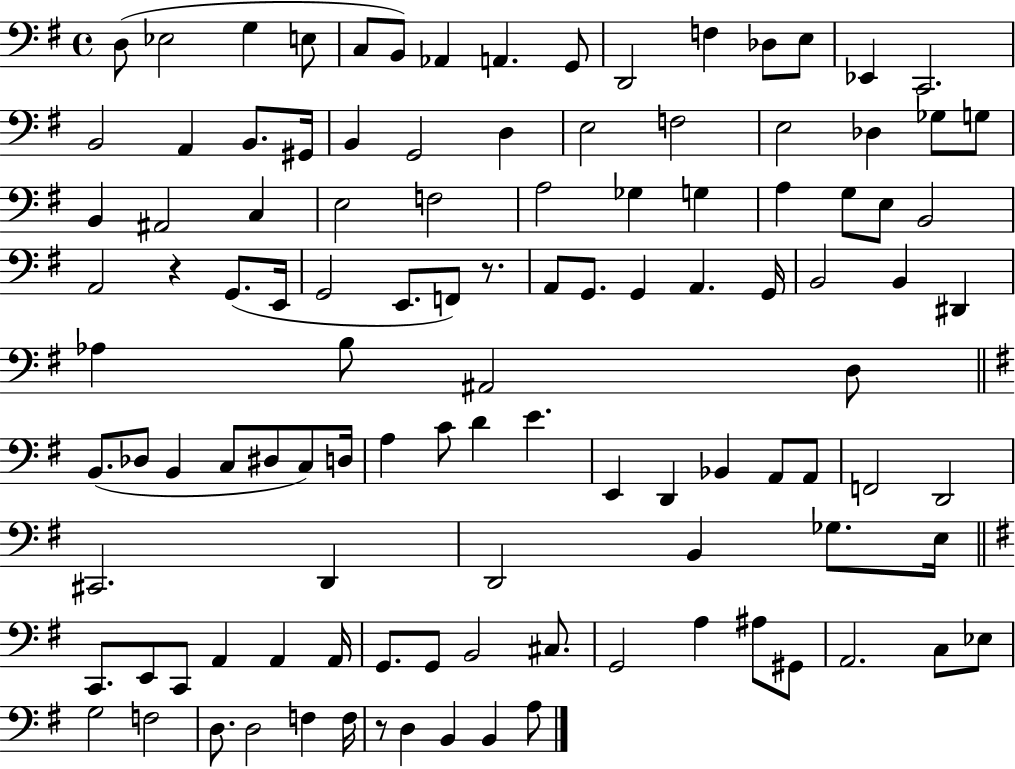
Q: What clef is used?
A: bass